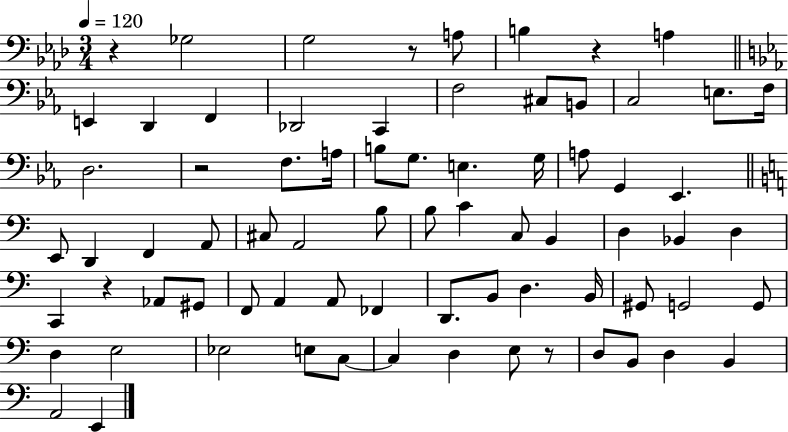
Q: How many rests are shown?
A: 6